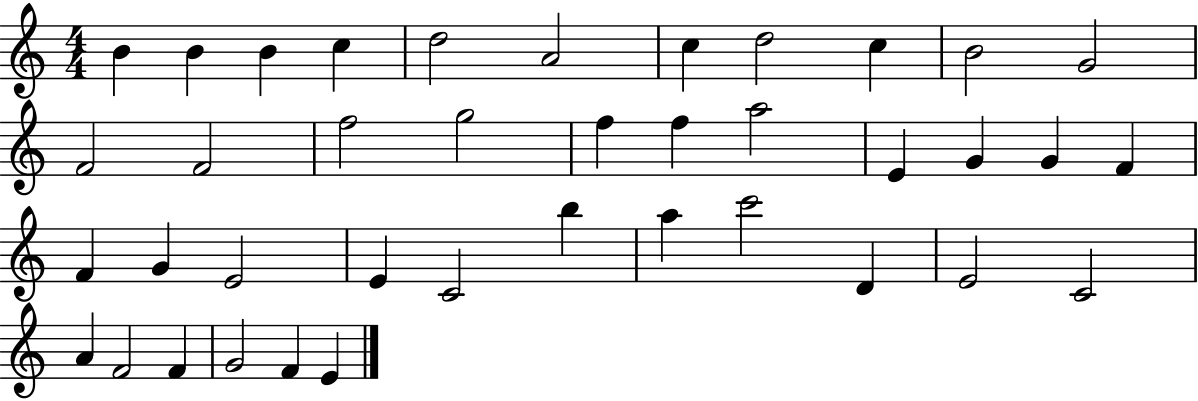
B4/q B4/q B4/q C5/q D5/h A4/h C5/q D5/h C5/q B4/h G4/h F4/h F4/h F5/h G5/h F5/q F5/q A5/h E4/q G4/q G4/q F4/q F4/q G4/q E4/h E4/q C4/h B5/q A5/q C6/h D4/q E4/h C4/h A4/q F4/h F4/q G4/h F4/q E4/q